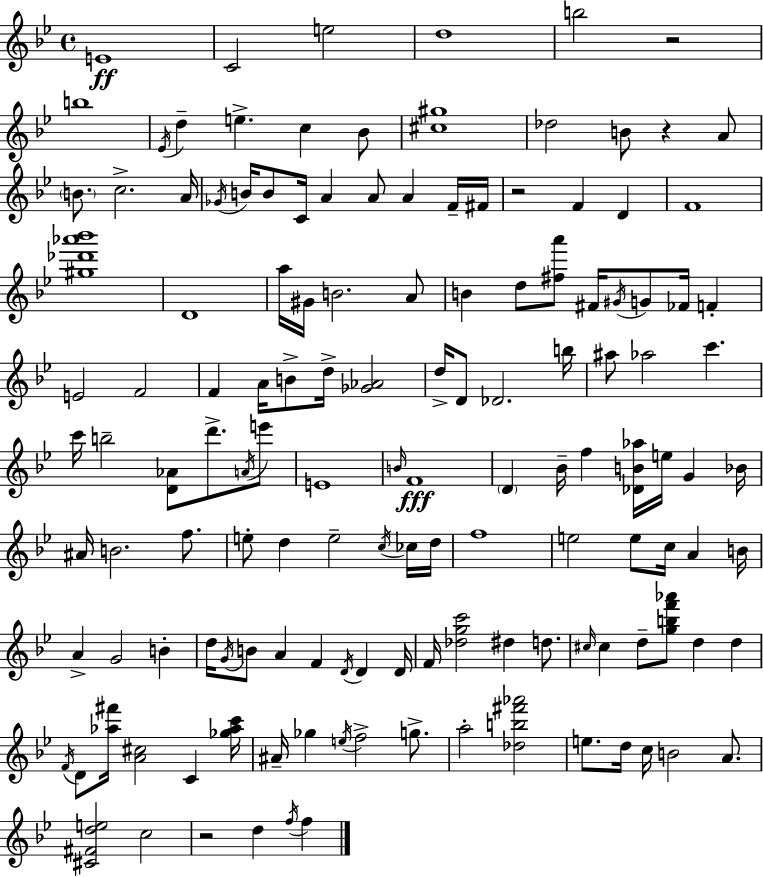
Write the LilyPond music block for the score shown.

{
  \clef treble
  \time 4/4
  \defaultTimeSignature
  \key g \minor
  e'1\ff | c'2 e''2 | d''1 | b''2 r2 | \break b''1 | \acciaccatura { ees'16 } d''4-- e''4.-> c''4 bes'8 | <cis'' gis''>1 | des''2 b'8 r4 a'8 | \break \parenthesize b'8. c''2.-> a'16 | \acciaccatura { ges'16 } b'16 b'8 c'16 a'4 a'8 a'4 f'16-- fis'16 | r2 f'4 d'4 | f'1 | \break <gis'' des''' aes''' bes'''>1 | d'1 | a''16 gis'16 b'2. a'8 | b'4 d''8 <fis'' a'''>8 fis'16 \acciaccatura { gis'16 } g'8 fes'16 f'4-. | \break e'2 f'2 | f'4 a'16 b'8-> d''16-> <ges' aes'>2 | d''16-> d'8 des'2. b''16 | ais''8 aes''2 c'''4. | \break c'''16 b''2-- <d' aes'>8 d'''8.-> \acciaccatura { a'16 } e'''8 | e'1 | \grace { b'16 }\fff f'1 | \parenthesize d'4 bes'16-- f''4 <des' b' aes''>16 e''16 g'4 bes'16 | \break ais'16 b'2. f''8. | e''8-. d''4 e''2-- \acciaccatura { c''16 } ces''16 d''16 | f''1 | e''2 e''8 c''16 a'4 b'16 | \break a'4-> g'2 b'4-. | d''16 \acciaccatura { g'16 } b'8 a'4 f'4 \acciaccatura { d'16 } d'4 d'16 | f'16 <des'' g'' c'''>2 dis''4 d''8. | \grace { cis''16 } cis''4 d''8-- <g'' b'' f''' aes'''>8 d''4 d''4 | \break \acciaccatura { f'16 } d'8 <aes'' fis'''>16 <a' cis''>2 c'4 <ges'' aes'' c'''>16 | ais'16-- ges''4 \acciaccatura { e''16 } f''2-> g''8.-> | a''2-. <des'' b'' fis''' aes'''>2 | e''8. d''16 c''16 b'2 a'8. | \break <cis' fis' d'' e''>2 c''2 | r2 d''4 \acciaccatura { f''16 } f''4 | \bar "|."
}